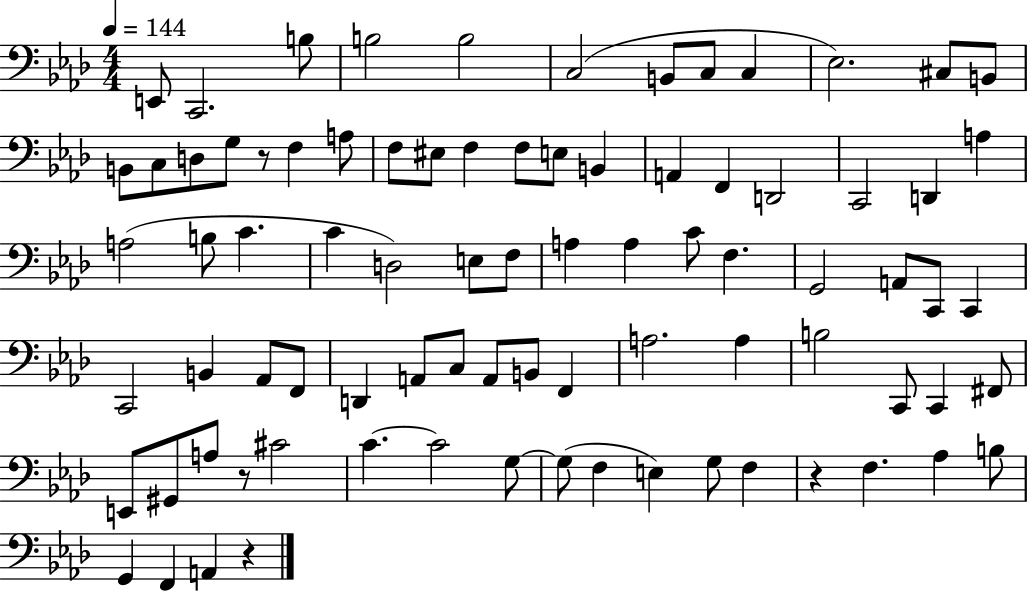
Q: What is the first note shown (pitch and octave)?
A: E2